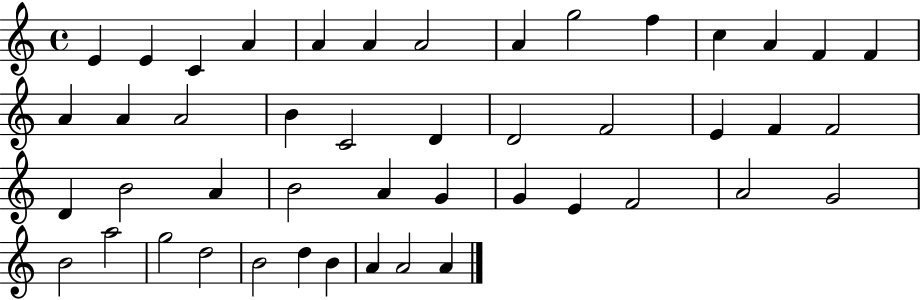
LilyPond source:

{
  \clef treble
  \time 4/4
  \defaultTimeSignature
  \key c \major
  e'4 e'4 c'4 a'4 | a'4 a'4 a'2 | a'4 g''2 f''4 | c''4 a'4 f'4 f'4 | \break a'4 a'4 a'2 | b'4 c'2 d'4 | d'2 f'2 | e'4 f'4 f'2 | \break d'4 b'2 a'4 | b'2 a'4 g'4 | g'4 e'4 f'2 | a'2 g'2 | \break b'2 a''2 | g''2 d''2 | b'2 d''4 b'4 | a'4 a'2 a'4 | \break \bar "|."
}